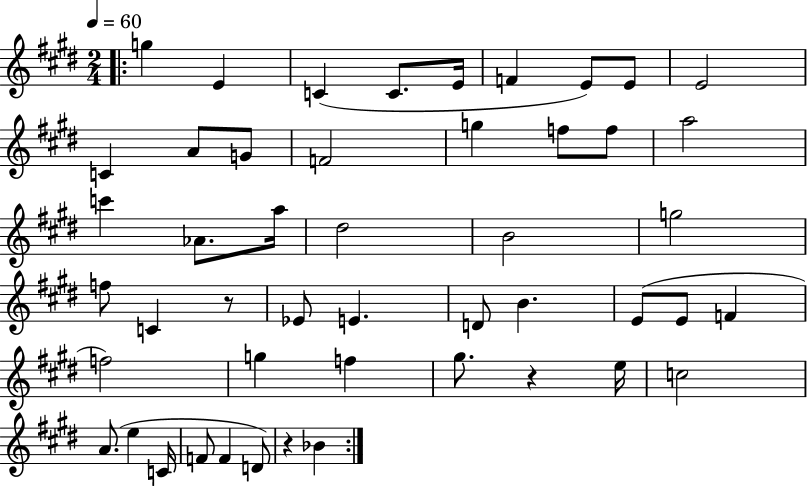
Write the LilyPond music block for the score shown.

{
  \clef treble
  \numericTimeSignature
  \time 2/4
  \key e \major
  \tempo 4 = 60
  \repeat volta 2 { \bar ".|:" g''4 e'4 | c'4( c'8. e'16 | f'4 e'8) e'8 | e'2 | \break c'4 a'8 g'8 | f'2 | g''4 f''8 f''8 | a''2 | \break c'''4 aes'8. a''16 | dis''2 | b'2 | g''2 | \break f''8 c'4 r8 | ees'8 e'4. | d'8 b'4. | e'8( e'8 f'4 | \break f''2) | g''4 f''4 | gis''8. r4 e''16 | c''2 | \break a'8.( e''4 c'16 | f'8 f'4 d'8) | r4 bes'4 | }
}